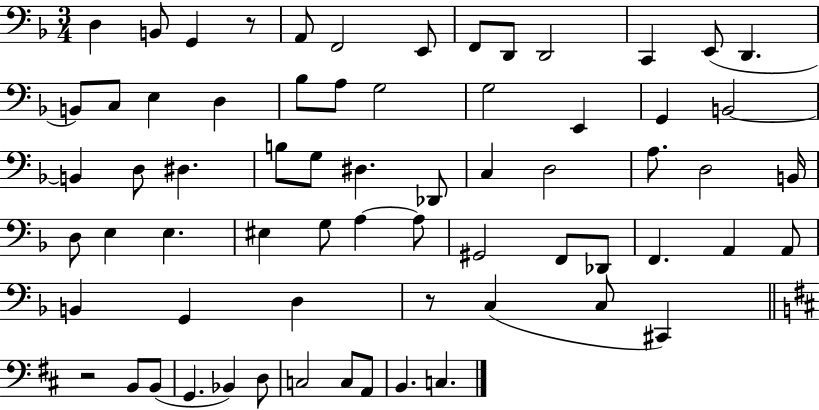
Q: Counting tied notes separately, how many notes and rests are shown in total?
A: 67